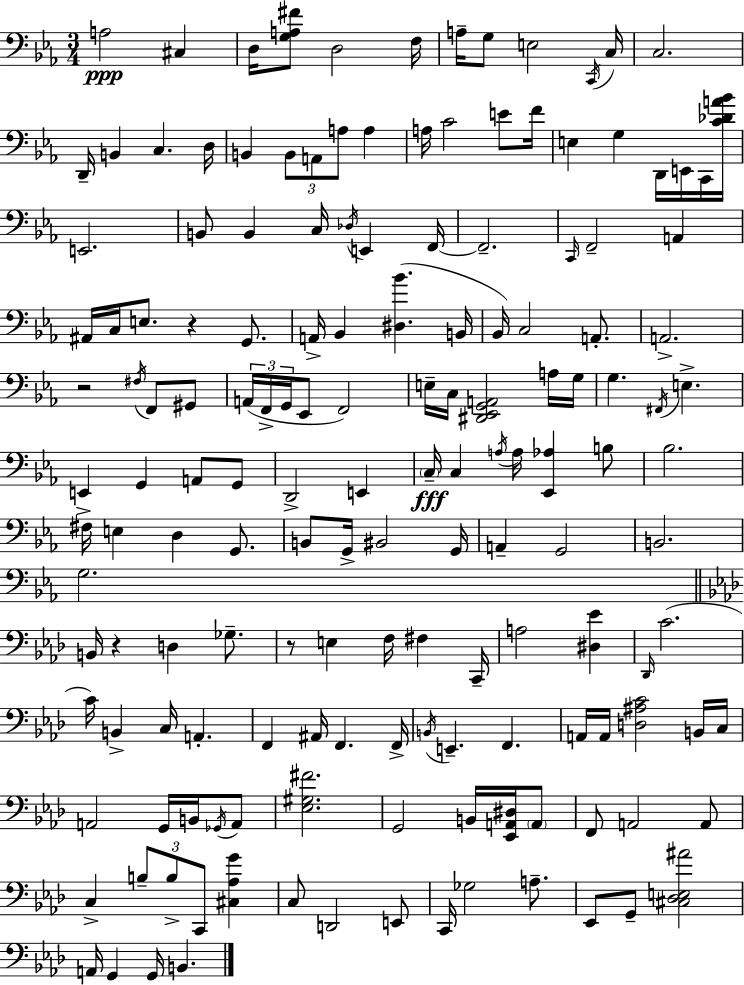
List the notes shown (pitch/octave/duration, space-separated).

A3/h C#3/q D3/s [G3,A3,F#4]/e D3/h F3/s A3/s G3/e E3/h {C2/s} C3/s C3/h. D2/s B2/q C3/q. D3/s B2/q 3(B2/e A2/e A3/e) A3/q A3/s C4/h E4/e F4/s E3/q G3/q D2/s E2/s C2/s [C4,Db4,A4,Bb4]/s E2/h. B2/e B2/q C3/s {Db3/s} E2/q F2/s F2/h. {C2/s} F2/h A2/q A#2/s C3/s E3/e. R/q G2/e. A2/s Bb2/q [D#3,Bb4]/q. B2/s Bb2/s C3/h A2/e. A2/h. R/h {F#3/s} F2/e G#2/e 3(A2/s F2/s G2/s) Eb2/e F2/h E3/s C3/s [D#2,Eb2,G2,A2]/h A3/s G3/s G3/q. {F#2/s} E3/q. E2/q G2/q A2/e G2/e D2/h E2/q C3/s C3/q {A3/s} A3/s [Eb2,Ab3]/q B3/e Bb3/h. F#3/s E3/q D3/q G2/e. B2/e G2/s B#2/h G2/s A2/q G2/h B2/h. G3/h. B2/s R/q D3/q Gb3/e. R/e E3/q F3/s F#3/q C2/s A3/h [D#3,Eb4]/q {Db2/s} C4/h. C4/s B2/q C3/s A2/q. F2/q A#2/s F2/q. F2/s {B2/s} E2/q. F2/q. A2/s A2/s [D3,A#3,C4]/h B2/s C3/s A2/h G2/s B2/s {Gb2/s} A2/e [Eb3,G#3,F#4]/h. G2/h B2/s [Eb2,A2,D#3]/s A2/e F2/e A2/h A2/e C3/q 3(B3/e B3/e C2/e) [C#3,Ab3,G4]/q C3/e D2/h E2/e C2/s Gb3/h A3/e. Eb2/e G2/e [C#3,Db3,E3,A#4]/h A2/s G2/q G2/s B2/q.